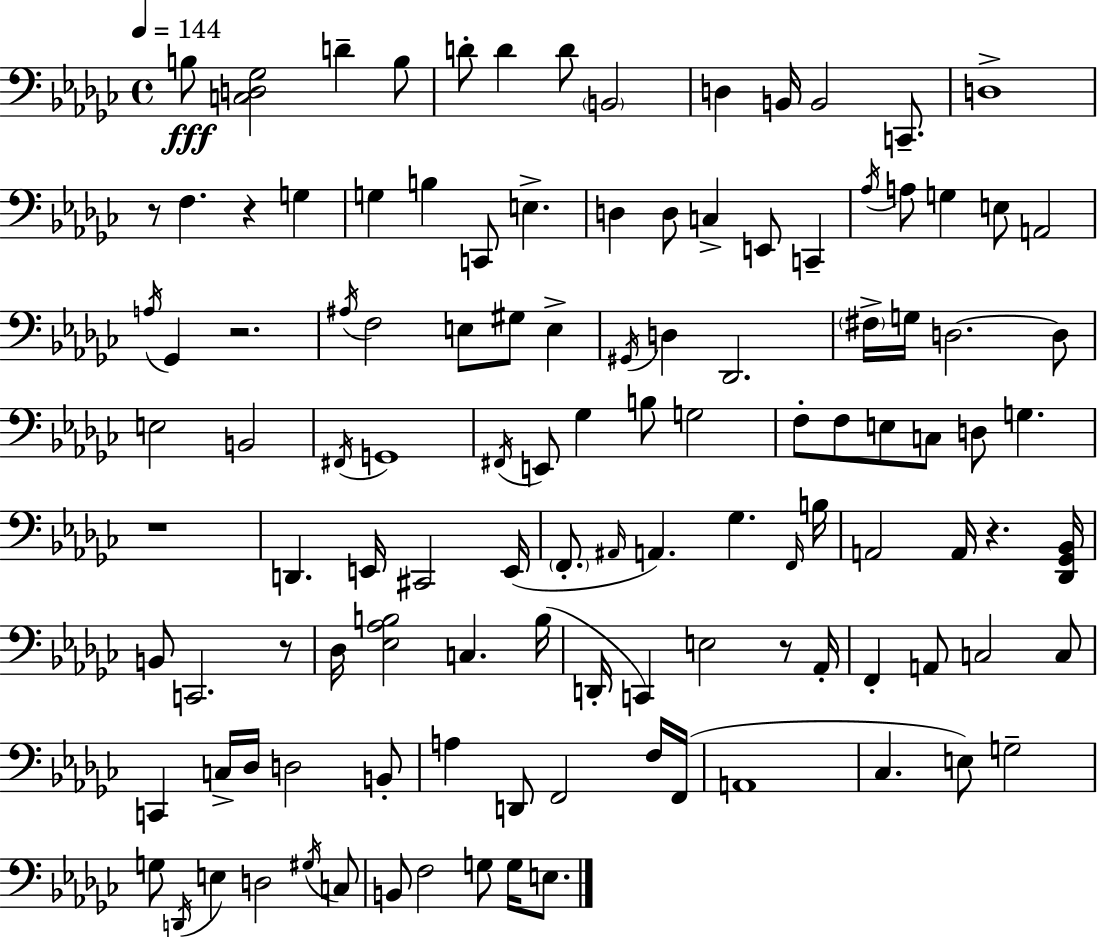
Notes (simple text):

B3/e [C3,D3,Gb3]/h D4/q B3/e D4/e D4/q D4/e B2/h D3/q B2/s B2/h C2/e. D3/w R/e F3/q. R/q G3/q G3/q B3/q C2/e E3/q. D3/q D3/e C3/q E2/e C2/q {Ab3/s} A3/e G3/q E3/e A2/h {A3/s} Gb2/q R/h. {A#3/s} F3/h E3/e G#3/e E3/q {G#2/s} D3/q Db2/h. F#3/s G3/s D3/h. D3/e E3/h B2/h {F#2/s} G2/w {F#2/s} E2/e Gb3/q B3/e G3/h F3/e F3/e E3/e C3/e D3/e G3/q. R/w D2/q. E2/s C#2/h E2/s F2/e. {A#2/s} A2/q. Gb3/q. {F2/s} B3/s A2/h A2/s R/q. [Db2,Gb2,Bb2]/s B2/e C2/h. R/e Db3/s [Eb3,Ab3,B3]/h C3/q. B3/s D2/s C2/q E3/h R/e Ab2/s F2/q A2/e C3/h C3/e C2/q C3/s Db3/s D3/h B2/e A3/q D2/e F2/h F3/s F2/s A2/w Cb3/q. E3/e G3/h G3/e {D2/s} E3/q D3/h {G#3/s} C3/e B2/e F3/h G3/e G3/s E3/e.